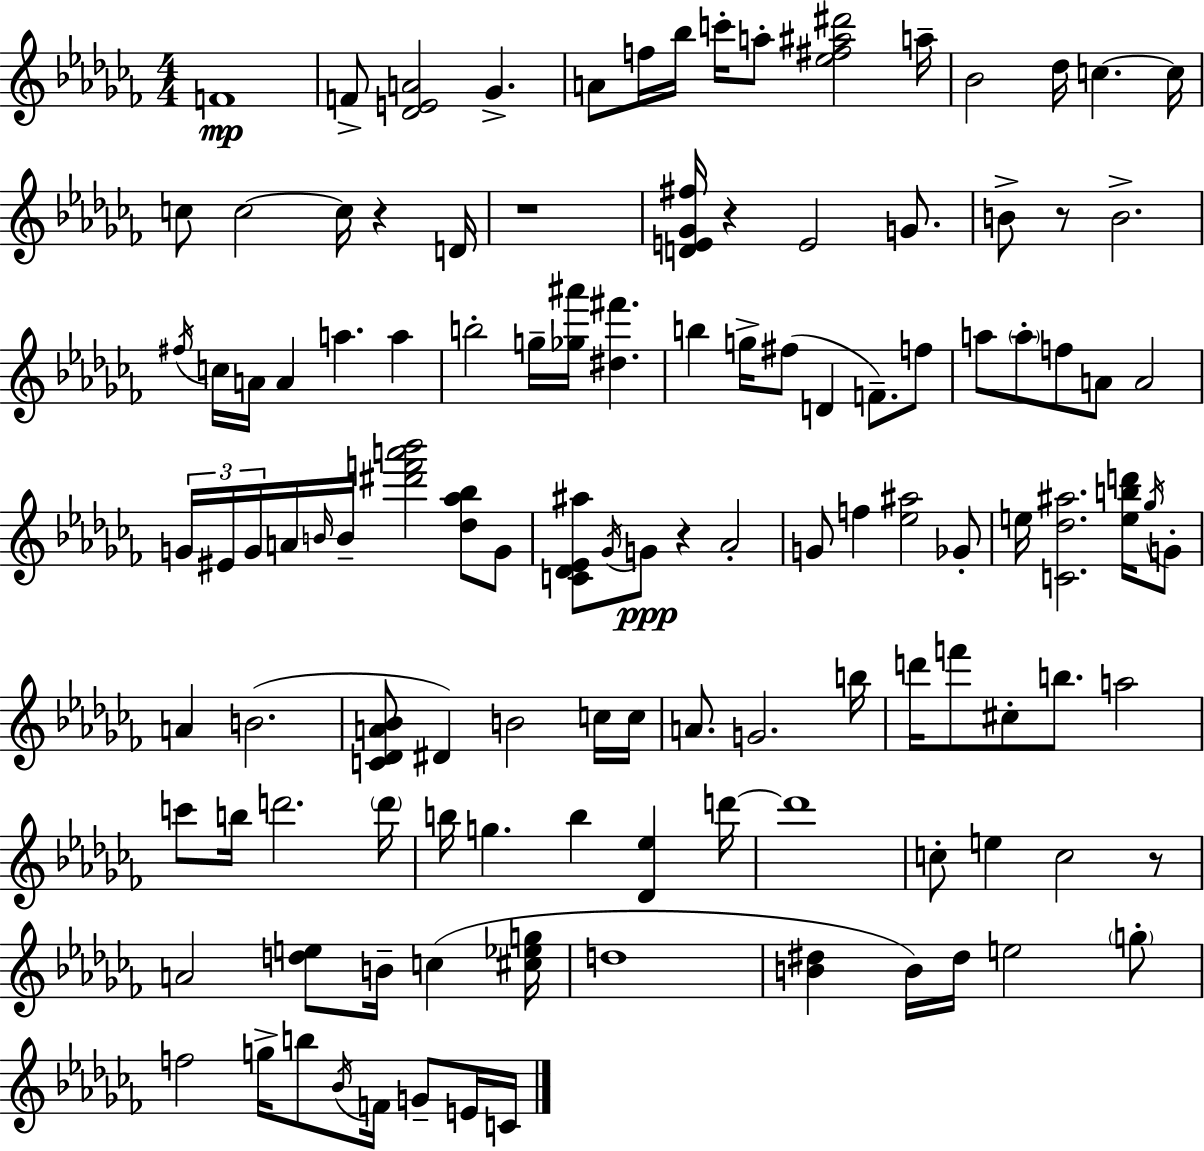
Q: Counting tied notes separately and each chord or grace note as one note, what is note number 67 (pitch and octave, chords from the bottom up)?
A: G4